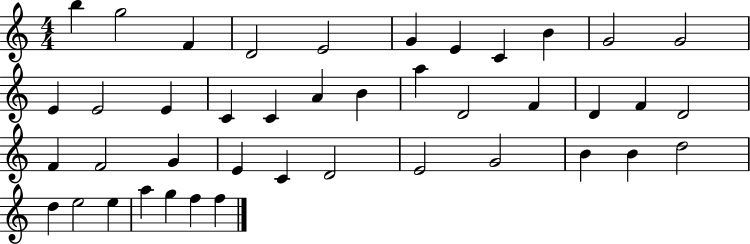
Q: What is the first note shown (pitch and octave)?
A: B5